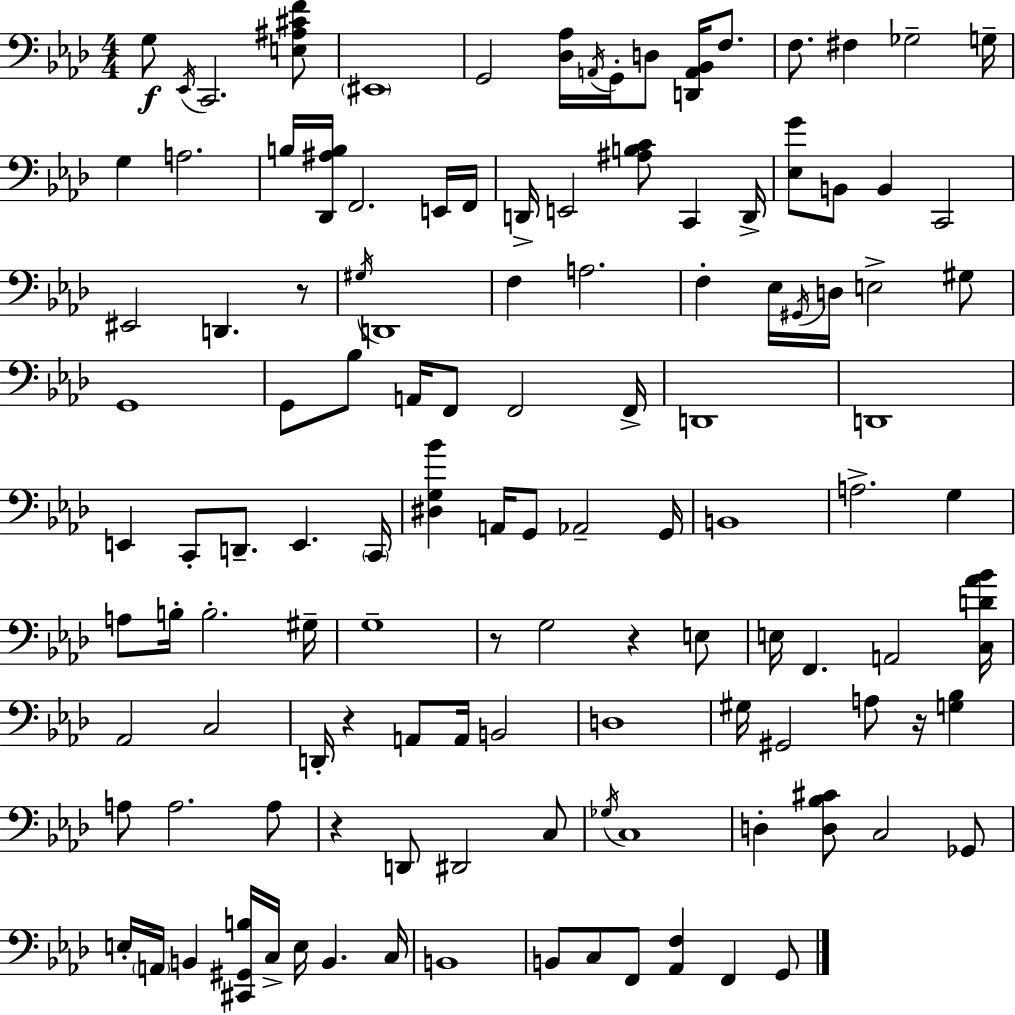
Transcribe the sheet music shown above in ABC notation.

X:1
T:
M:4/4
L:1/8
K:Fm clef=bass
!f!G, {/E,,/2} C,,6 [=E,^A,^CF] | ^E,,8 | G,,4 [D,A,]/2 {/=A,,/2} .G,,/2 =D, [=D,,=A,,B,,]/2 F,3/2 | F,3/2 ^F,2 !tenuto!_G,4 !tenuto!=G,/2 |
G,2 =A,6 | =B,/2 [D,,^A,=B,]/2 F,,6 =E,,/2 F,,/2 | !accent!=D,,/2 =E,,4 [^A,=B,C] C,,2 !accent!=D,,/2 | [E,G] =B,, =B,,2 C,,4 |
^E,,4 =D,,3 z | {/^G,/2} =D,,8 | F,2 =A,6 | .F,2 E,/2 {/^G,,/2} =D,/2 !accent!=E,4 ^G, |
G,,8 | G,, B, =A,,/2 F,, F,,4 !accent!F,,/2 | =D,,8 | =D,,8 |
=E,,2 .C,, !tenuto!=D,,3/2 =E,,3 C,,/2 | [^D,G,B]2 =A,,/2 G,, !tenuto!_A,,4 G,,/2 | =B,,8 | !accent!=A,6 G,2 |
=A, .=B,/2 .=B,6 !tenuto!^G,/2 | !tenuto!G,8 | z G,4 z2 =E, | =E,/2 F,,3 =A,,4 [C,=D_AB]/2 |
A,,4 C,4 | .=D,,/2 z2 =A,, =A,,/2 =B,,4 | =D,8 | ^G,/2 ^G,,4 =A, z/2 [=G,B,]2 |
=A, =A,6 =A, | z2 =D,, ^D,,4 C, | {/_G,/2} C,8 | .=D,2 [=D,B,^C] =C,4 _G,, |
.=E,/2 =A,,/2 =B,,2 [^C,,^G,,=B,]/2 !accent!=C,/2 =E,/2 =B,,3 =C,/2 | =B,,8 | =B,, C, F,, [A,,F,]2 F,,2 G,, |]